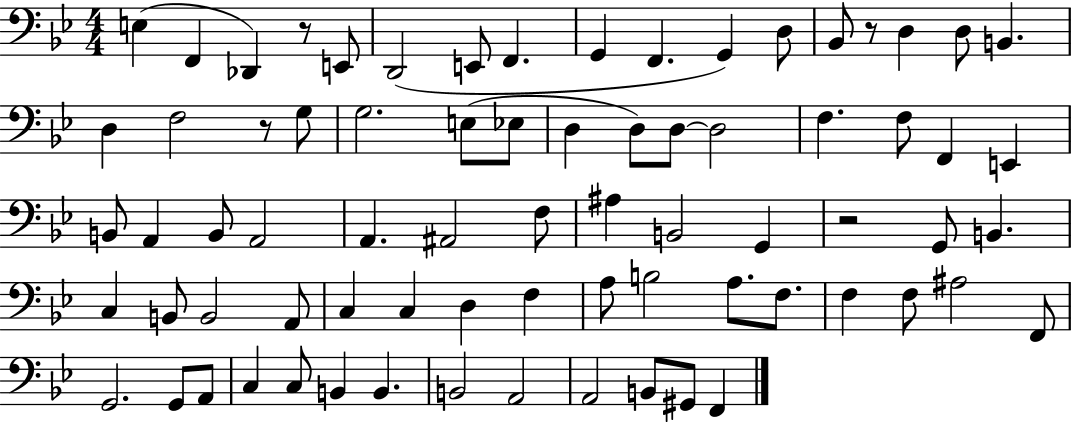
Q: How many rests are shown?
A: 4